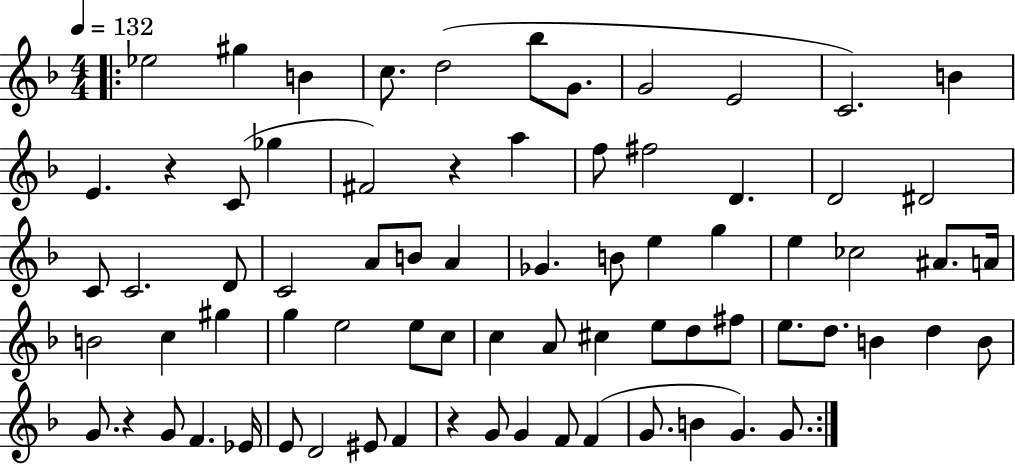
{
  \clef treble
  \numericTimeSignature
  \time 4/4
  \key f \major
  \tempo 4 = 132
  \repeat volta 2 { \bar ".|:" ees''2 gis''4 b'4 | c''8. d''2( bes''8 g'8. | g'2 e'2 | c'2.) b'4 | \break e'4. r4 c'8( ges''4 | fis'2) r4 a''4 | f''8 fis''2 d'4. | d'2 dis'2 | \break c'8 c'2. d'8 | c'2 a'8 b'8 a'4 | ges'4. b'8 e''4 g''4 | e''4 ces''2 ais'8. a'16 | \break b'2 c''4 gis''4 | g''4 e''2 e''8 c''8 | c''4 a'8 cis''4 e''8 d''8 fis''8 | e''8. d''8. b'4 d''4 b'8 | \break g'8. r4 g'8 f'4. ees'16 | e'8 d'2 eis'8 f'4 | r4 g'8 g'4 f'8 f'4( | g'8. b'4 g'4.) g'8. | \break }
}